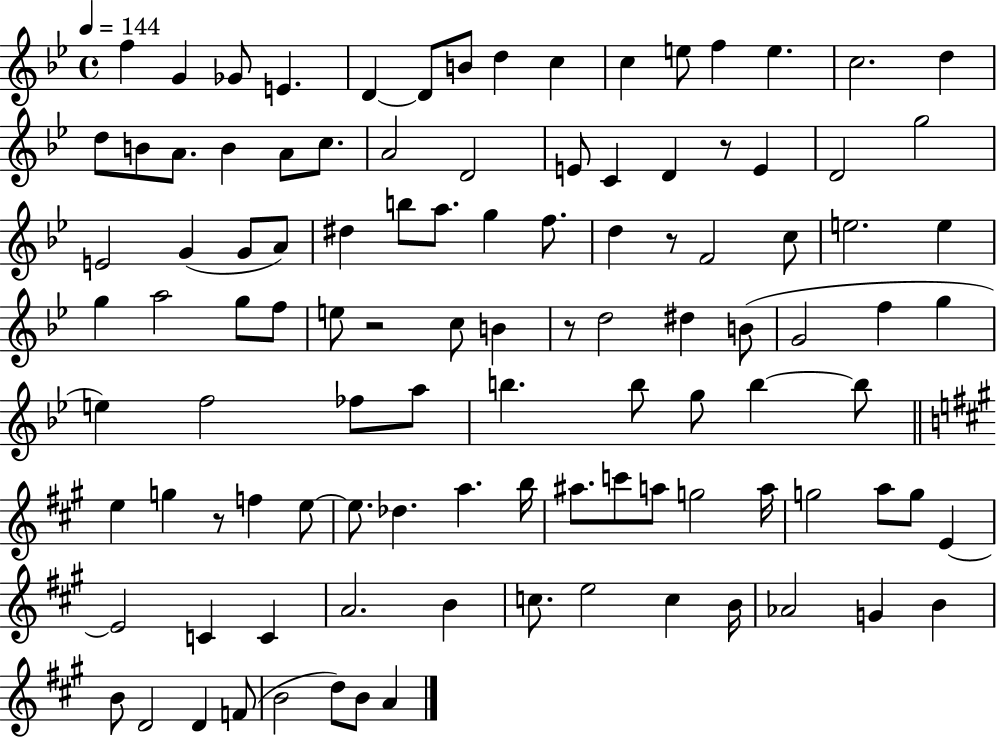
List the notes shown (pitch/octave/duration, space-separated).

F5/q G4/q Gb4/e E4/q. D4/q D4/e B4/e D5/q C5/q C5/q E5/e F5/q E5/q. C5/h. D5/q D5/e B4/e A4/e. B4/q A4/e C5/e. A4/h D4/h E4/e C4/q D4/q R/e E4/q D4/h G5/h E4/h G4/q G4/e A4/e D#5/q B5/e A5/e. G5/q F5/e. D5/q R/e F4/h C5/e E5/h. E5/q G5/q A5/h G5/e F5/e E5/e R/h C5/e B4/q R/e D5/h D#5/q B4/e G4/h F5/q G5/q E5/q F5/h Fb5/e A5/e B5/q. B5/e G5/e B5/q B5/e E5/q G5/q R/e F5/q E5/e E5/e. Db5/q. A5/q. B5/s A#5/e. C6/e A5/e G5/h A5/s G5/h A5/e G5/e E4/q E4/h C4/q C4/q A4/h. B4/q C5/e. E5/h C5/q B4/s Ab4/h G4/q B4/q B4/e D4/h D4/q F4/e B4/h D5/e B4/e A4/q